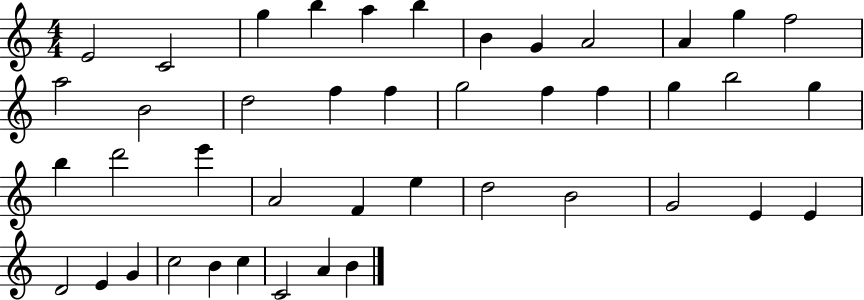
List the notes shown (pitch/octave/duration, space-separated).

E4/h C4/h G5/q B5/q A5/q B5/q B4/q G4/q A4/h A4/q G5/q F5/h A5/h B4/h D5/h F5/q F5/q G5/h F5/q F5/q G5/q B5/h G5/q B5/q D6/h E6/q A4/h F4/q E5/q D5/h B4/h G4/h E4/q E4/q D4/h E4/q G4/q C5/h B4/q C5/q C4/h A4/q B4/q